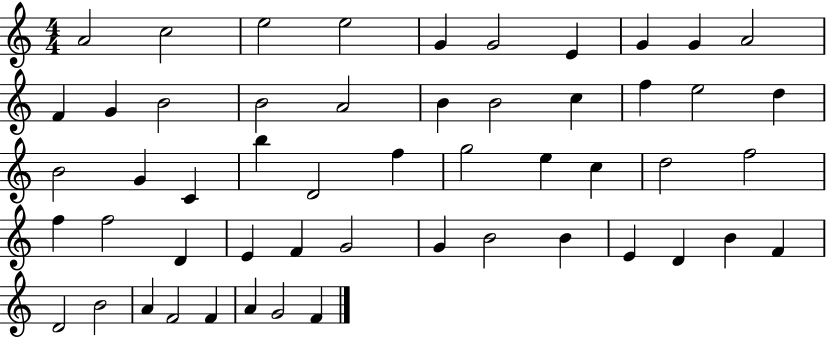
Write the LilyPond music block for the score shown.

{
  \clef treble
  \numericTimeSignature
  \time 4/4
  \key c \major
  a'2 c''2 | e''2 e''2 | g'4 g'2 e'4 | g'4 g'4 a'2 | \break f'4 g'4 b'2 | b'2 a'2 | b'4 b'2 c''4 | f''4 e''2 d''4 | \break b'2 g'4 c'4 | b''4 d'2 f''4 | g''2 e''4 c''4 | d''2 f''2 | \break f''4 f''2 d'4 | e'4 f'4 g'2 | g'4 b'2 b'4 | e'4 d'4 b'4 f'4 | \break d'2 b'2 | a'4 f'2 f'4 | a'4 g'2 f'4 | \bar "|."
}